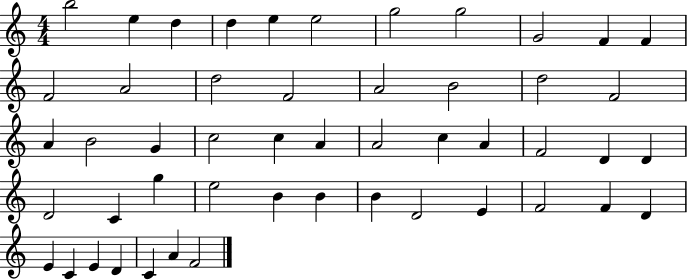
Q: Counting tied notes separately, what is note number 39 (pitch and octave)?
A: D4